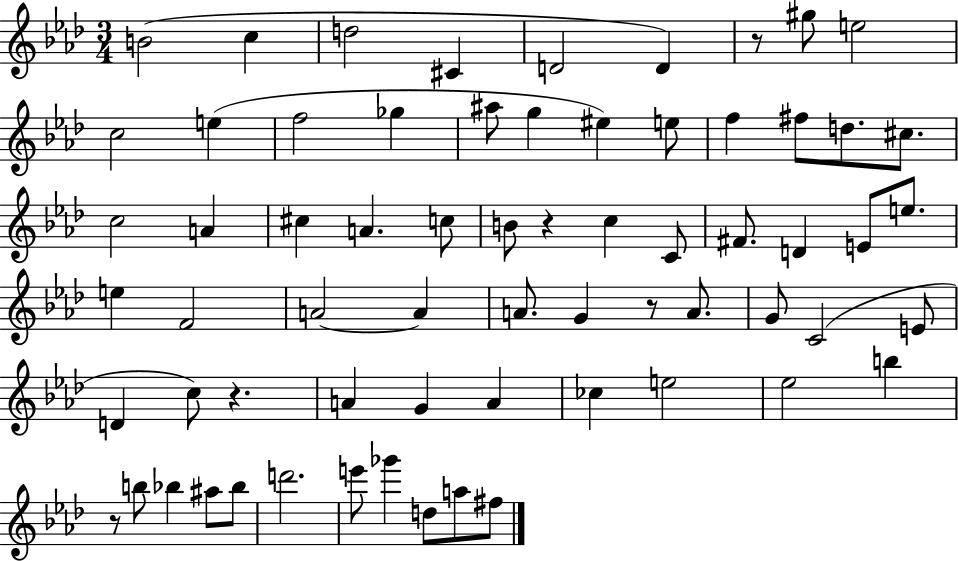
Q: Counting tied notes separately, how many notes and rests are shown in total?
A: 66